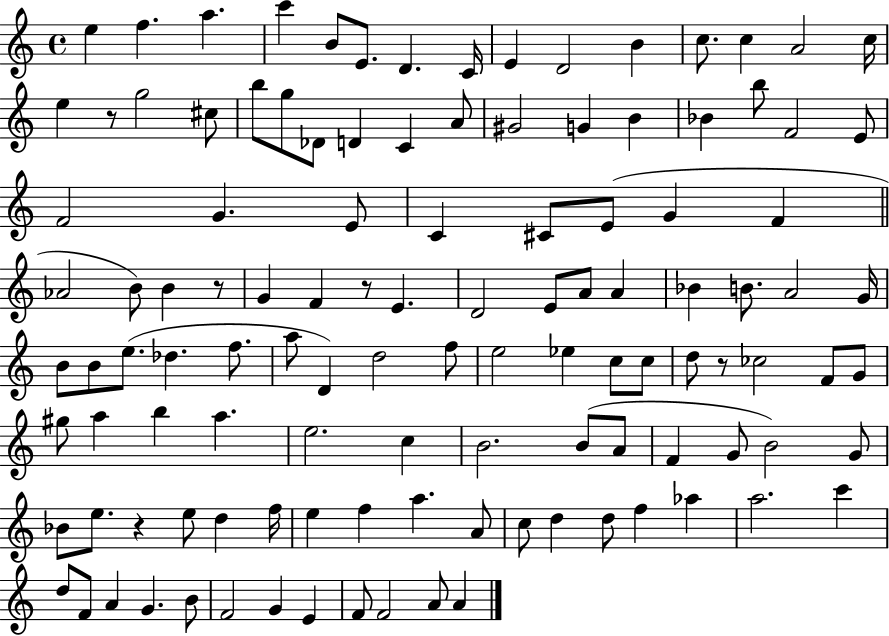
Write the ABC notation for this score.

X:1
T:
M:C
L:1/8
K:C
e2 f3 a3 | c'2 B E3/2 D3 C/2 | E2 D4 B2 | c3/2 c2 A4 c/2 |
e2 z g4 ^c | b g _D =D2 C2 A | ^G4 =G2 B2 | _B2 =b F4 E |
F4 G3 E | C2 ^C (E G2 F2 ||
K:C
_A4 B) B2 z | G2 F2 z E3 | D4 E A A2 | _B2 =B3/2 A4 G/2 |
B B (e3/2 _d3 f3/2 | a D2) d4 f | e4 _e2 c c | d z _c4 F G |
^g a2 b2 a3 | e6 c2 | B6 (B A | F2 G B4) G |
_B e3/2 z2 e d2 f/2 | e2 f2 a3 A | c d2 d f2 _a2 | a6 c'2 |
d F A2 G3 B | F4 G2 E2 | F F4 A A2 |]